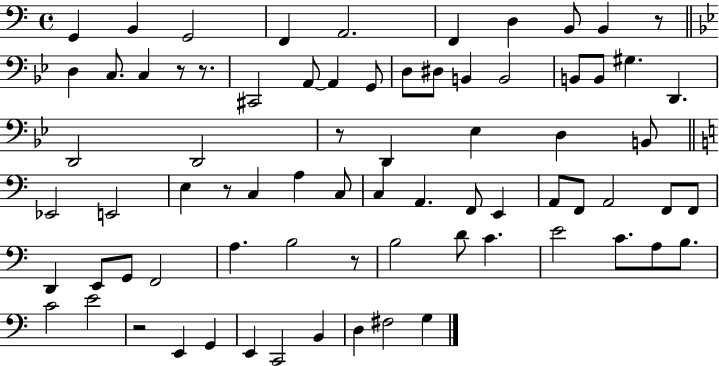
{
  \clef bass
  \time 4/4
  \defaultTimeSignature
  \key c \major
  g,4 b,4 g,2 | f,4 a,2. | f,4 d4 b,8 b,4 r8 | \bar "||" \break \key g \minor d4 c8. c4 r8 r8. | cis,2 a,8~ a,4 g,8 | d8 dis8 b,4 b,2 | b,8 b,8 gis4. d,4. | \break d,2 d,2 | r8 d,4 ees4 d4 b,8 | \bar "||" \break \key a \minor ees,2 e,2 | e4 r8 c4 a4 c8 | c4 a,4. f,8 e,4 | a,8 f,8 a,2 f,8 f,8 | \break d,4 e,8 g,8 f,2 | a4. b2 r8 | b2 d'8 c'4. | e'2 c'8. a8 b8. | \break c'2 e'2 | r2 e,4 g,4 | e,4 c,2 b,4 | d4 fis2 g4 | \break \bar "|."
}